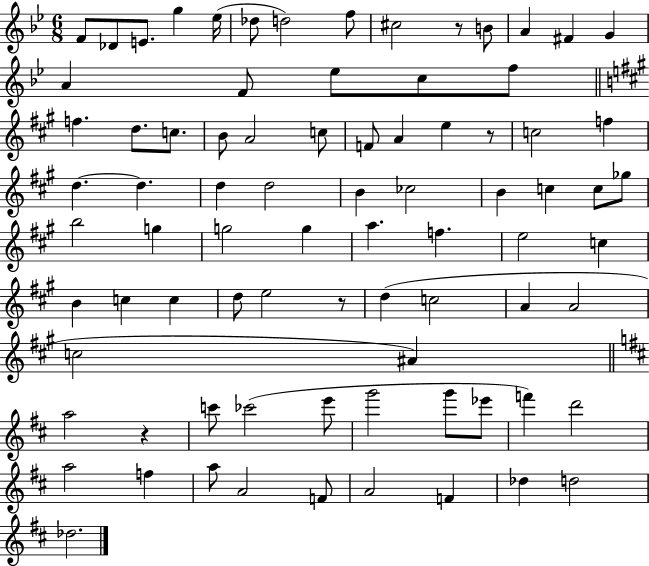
{
  \clef treble
  \numericTimeSignature
  \time 6/8
  \key bes \major
  f'8 des'8 e'8. g''4 ees''16( | des''8 d''2) f''8 | cis''2 r8 b'8 | a'4 fis'4 g'4 | \break a'4 f'8 ees''8 c''8 f''8 | \bar "||" \break \key a \major f''4. d''8. c''8. | b'8 a'2 c''8 | f'8 a'4 e''4 r8 | c''2 f''4 | \break d''4.~ d''4. | d''4 d''2 | b'4 ces''2 | b'4 c''4 c''8 ges''8 | \break b''2 g''4 | g''2 g''4 | a''4. f''4. | e''2 c''4 | \break b'4 c''4 c''4 | d''8 e''2 r8 | d''4( c''2 | a'4 a'2 | \break c''2 ais'4) | \bar "||" \break \key b \minor a''2 r4 | c'''8 ces'''2( e'''8 | g'''2 g'''8 ees'''8 | f'''4) d'''2 | \break a''2 f''4 | a''8 a'2 f'8 | a'2 f'4 | des''4 d''2 | \break des''2. | \bar "|."
}